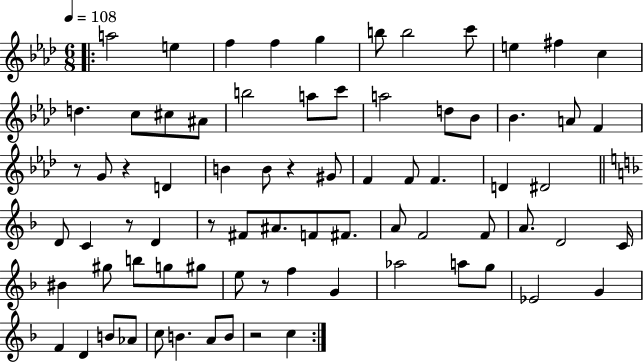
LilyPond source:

{
  \clef treble
  \numericTimeSignature
  \time 6/8
  \key aes \major
  \tempo 4 = 108
  \repeat volta 2 { \bar ".|:" a''2 e''4 | f''4 f''4 g''4 | b''8 b''2 c'''8 | e''4 fis''4 c''4 | \break d''4. c''8 cis''8 ais'8 | b''2 a''8 c'''8 | a''2 d''8 bes'8 | bes'4. a'8 f'4 | \break r8 g'8 r4 d'4 | b'4 b'8 r4 gis'8 | f'4 f'8 f'4. | d'4 dis'2 | \break \bar "||" \break \key f \major d'8 c'4 r8 d'4 | r8 fis'8 ais'8. f'8 fis'8. | a'8 f'2 f'8 | a'8. d'2 c'16 | \break bis'4 gis''8 b''8 g''8 gis''8 | e''8 r8 f''4 g'4 | aes''2 a''8 g''8 | ees'2 g'4 | \break f'4 d'4 b'8 aes'8 | c''8 b'4. a'8 b'8 | r2 c''4 | }
}